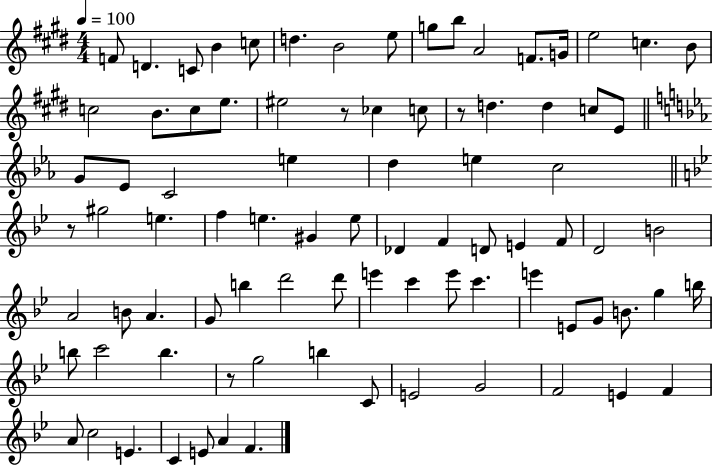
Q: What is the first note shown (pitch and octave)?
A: F4